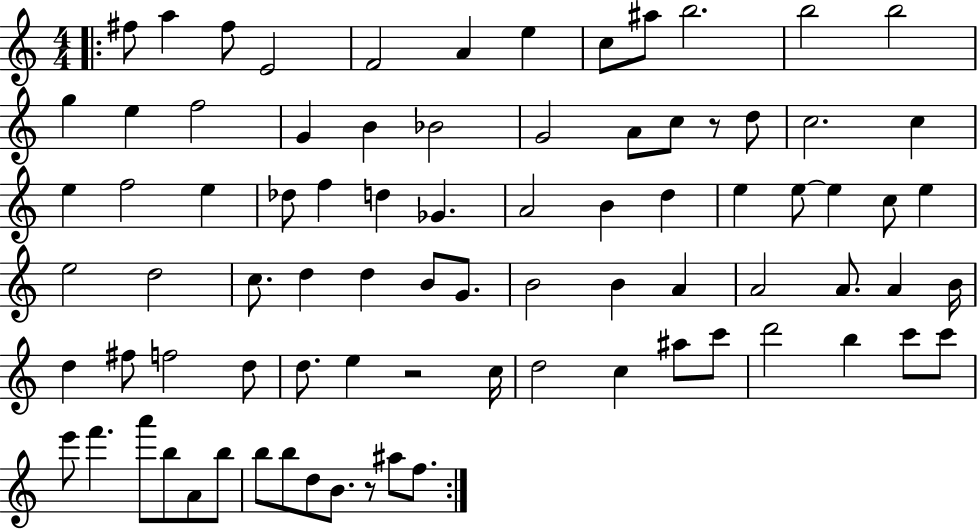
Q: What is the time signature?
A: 4/4